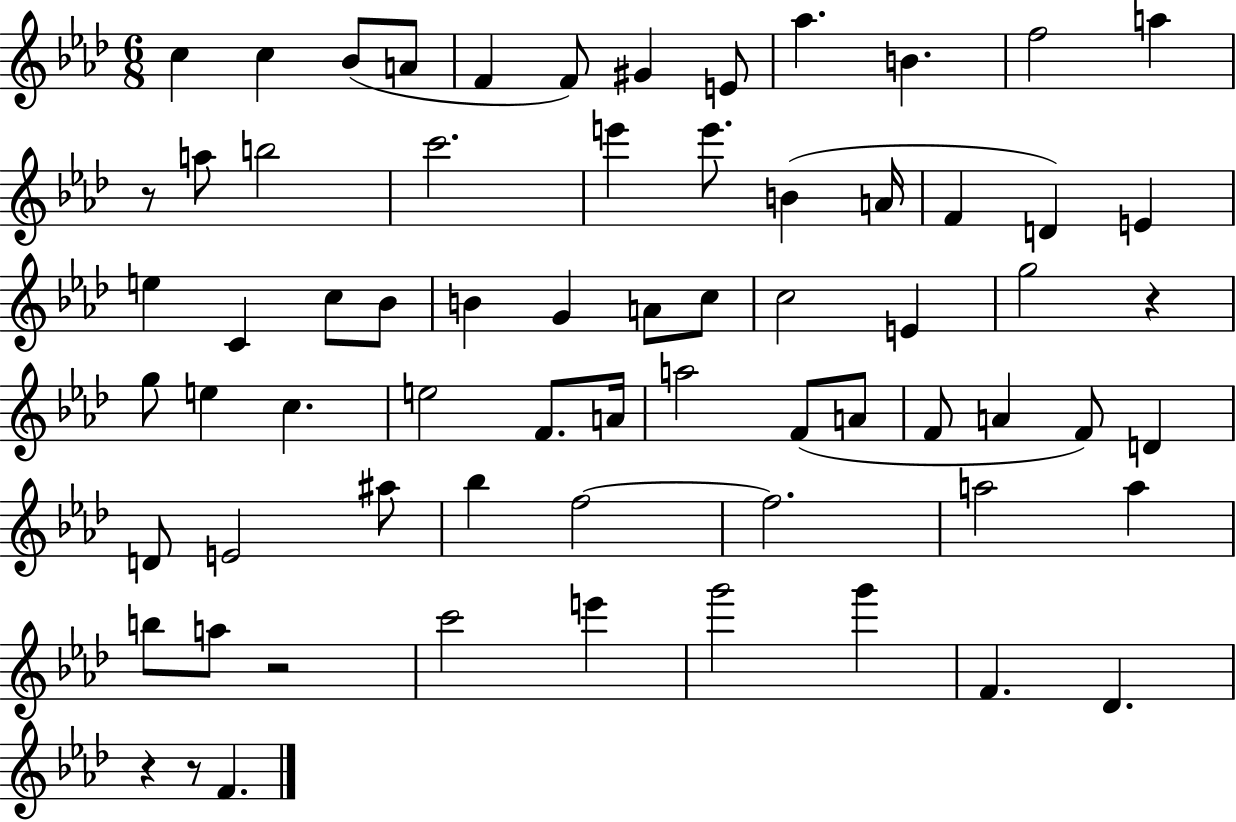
{
  \clef treble
  \numericTimeSignature
  \time 6/8
  \key aes \major
  c''4 c''4 bes'8( a'8 | f'4 f'8) gis'4 e'8 | aes''4. b'4. | f''2 a''4 | \break r8 a''8 b''2 | c'''2. | e'''4 e'''8. b'4( a'16 | f'4 d'4) e'4 | \break e''4 c'4 c''8 bes'8 | b'4 g'4 a'8 c''8 | c''2 e'4 | g''2 r4 | \break g''8 e''4 c''4. | e''2 f'8. a'16 | a''2 f'8( a'8 | f'8 a'4 f'8) d'4 | \break d'8 e'2 ais''8 | bes''4 f''2~ | f''2. | a''2 a''4 | \break b''8 a''8 r2 | c'''2 e'''4 | g'''2 g'''4 | f'4. des'4. | \break r4 r8 f'4. | \bar "|."
}